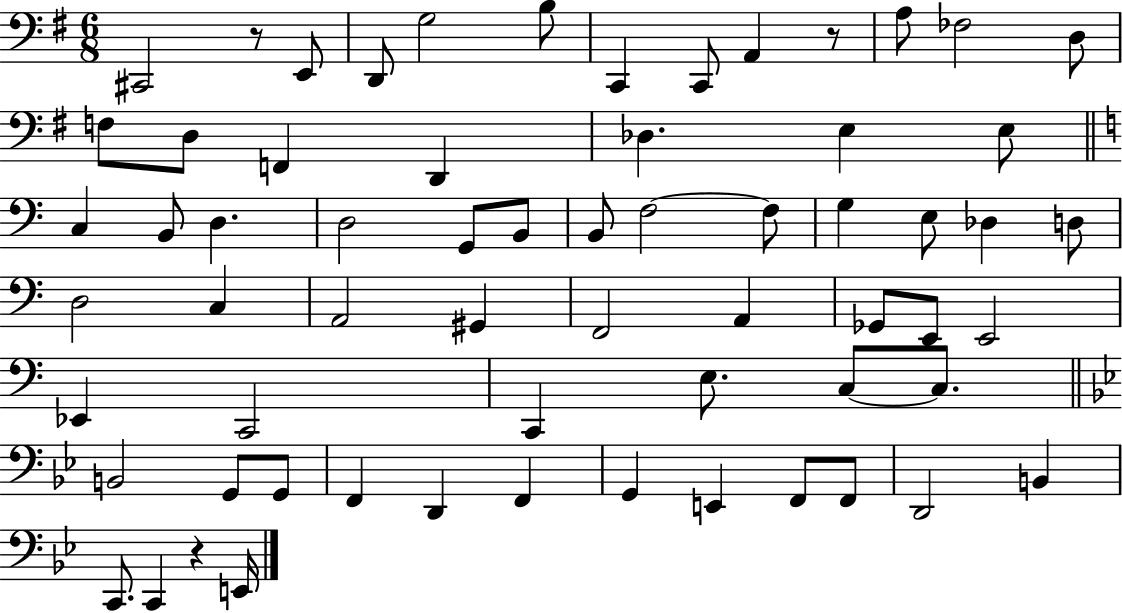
C#2/h R/e E2/e D2/e G3/h B3/e C2/q C2/e A2/q R/e A3/e Fb3/h D3/e F3/e D3/e F2/q D2/q Db3/q. E3/q E3/e C3/q B2/e D3/q. D3/h G2/e B2/e B2/e F3/h F3/e G3/q E3/e Db3/q D3/e D3/h C3/q A2/h G#2/q F2/h A2/q Gb2/e E2/e E2/h Eb2/q C2/h C2/q E3/e. C3/e C3/e. B2/h G2/e G2/e F2/q D2/q F2/q G2/q E2/q F2/e F2/e D2/h B2/q C2/e. C2/q R/q E2/s